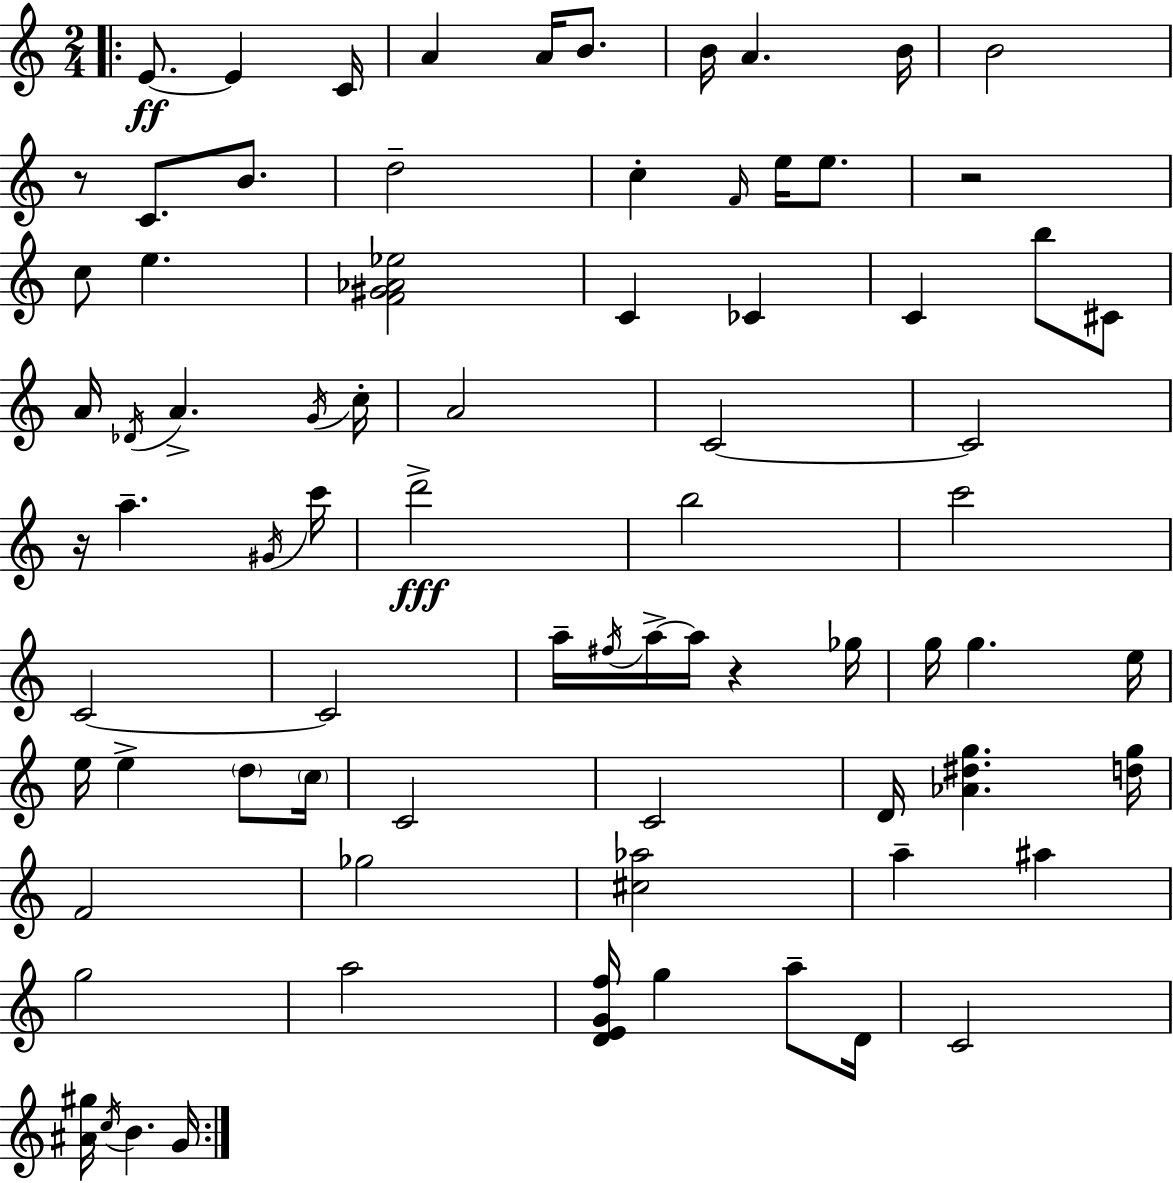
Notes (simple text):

E4/e. E4/q C4/s A4/q A4/s B4/e. B4/s A4/q. B4/s B4/h R/e C4/e. B4/e. D5/h C5/q {F4/s} E5/s E5/e. R/h C5/e E5/q. [F4,G#4,Ab4,Eb5]/h C4/q Cb4/q C4/q B5/e C#4/e A4/s {Db4/s} A4/q. {G4/s} C5/s A4/h C4/h C4/h R/s A5/q. {G#4/s} C6/s D6/h B5/h C6/h C4/h C4/h A5/s {F#5/s} A5/s A5/s R/q Gb5/s G5/s G5/q. E5/s E5/s E5/q D5/e C5/s C4/h C4/h D4/s [Ab4,D#5,G5]/q. [D5,G5]/s F4/h Gb5/h [C#5,Ab5]/h A5/q A#5/q G5/h A5/h [D4,E4,G4,F5]/s G5/q A5/e D4/s C4/h [A#4,G#5]/s {C5/s} B4/q. G4/s